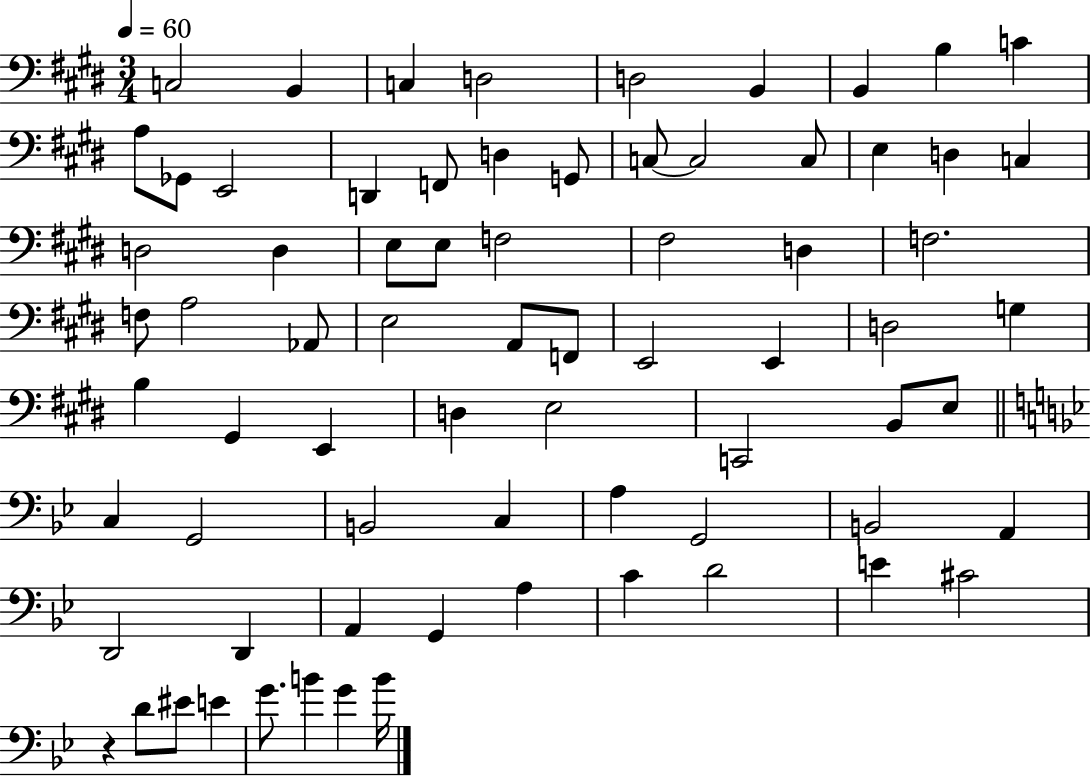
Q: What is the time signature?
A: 3/4